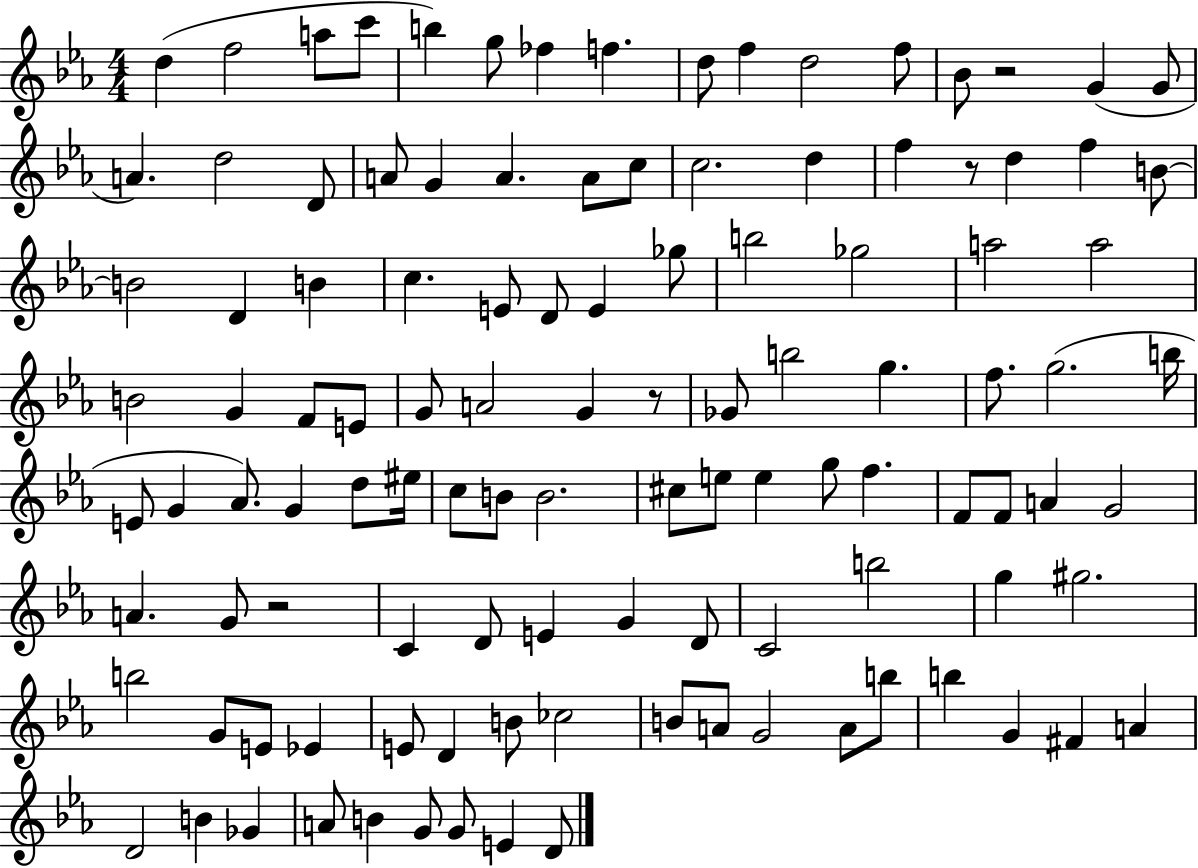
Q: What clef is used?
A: treble